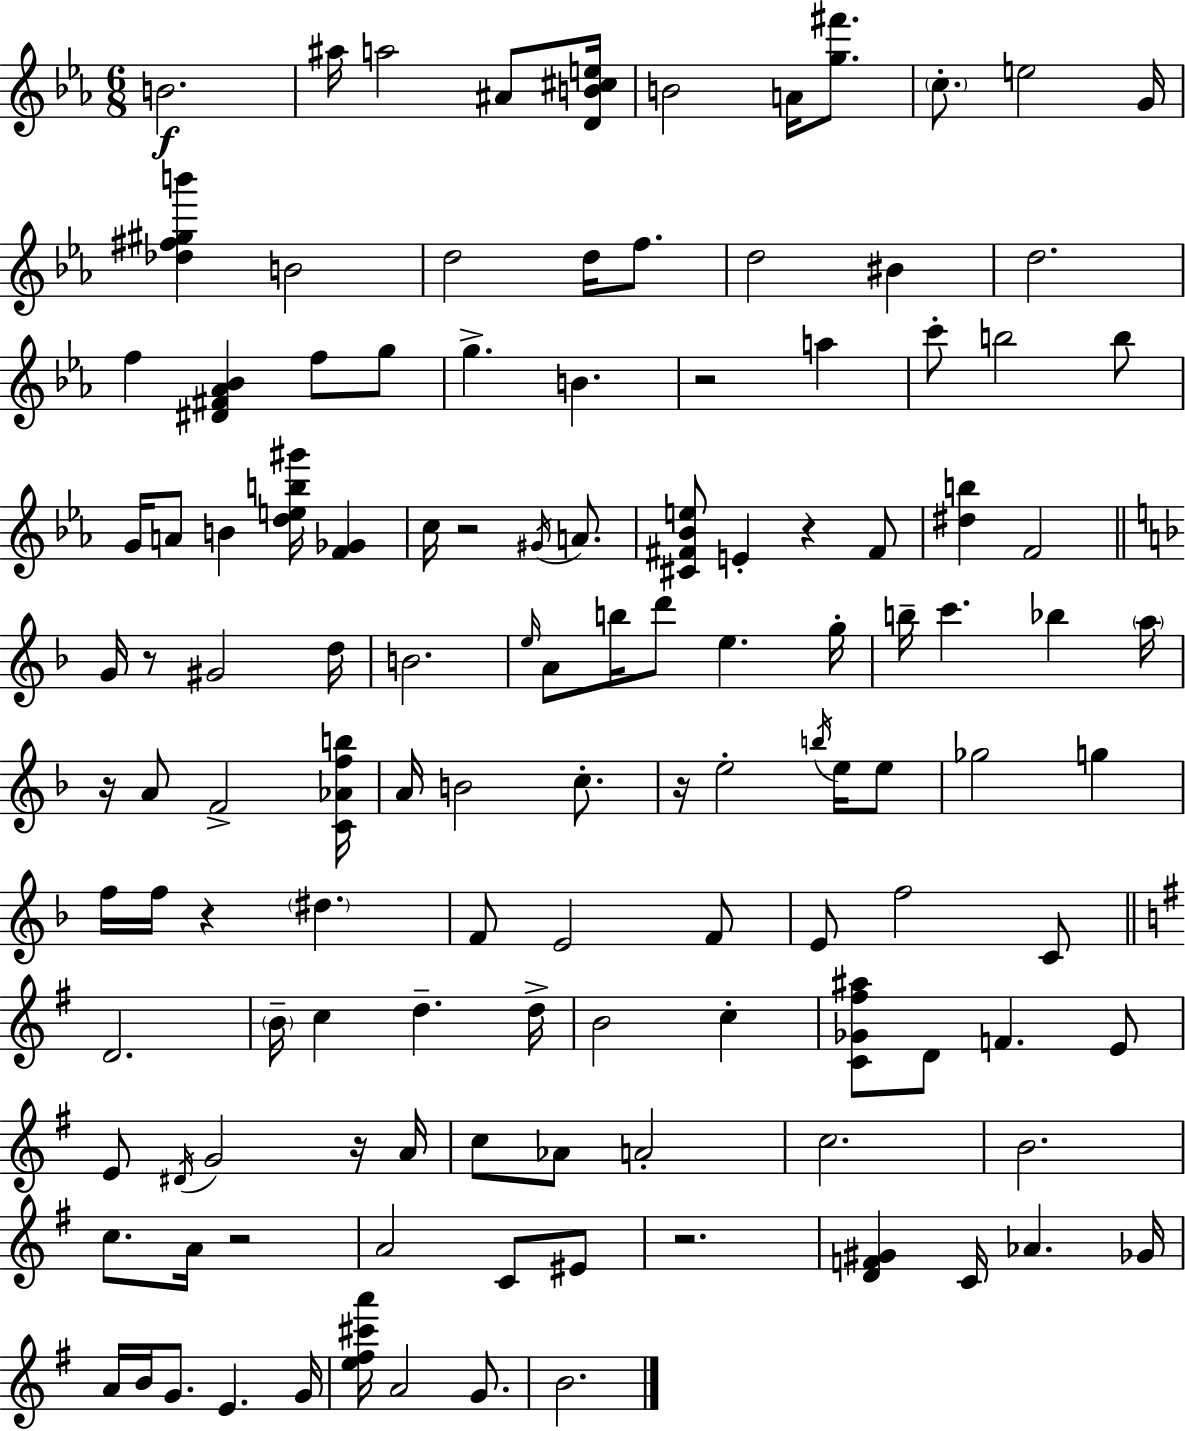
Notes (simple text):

B4/h. A#5/s A5/h A#4/e [D4,B4,C#5,E5]/s B4/h A4/s [G5,F#6]/e. C5/e. E5/h G4/s [Db5,F#5,G#5,B6]/q B4/h D5/h D5/s F5/e. D5/h B#4/q D5/h. F5/q [D#4,F#4,Ab4,Bb4]/q F5/e G5/e G5/q. B4/q. R/h A5/q C6/e B5/h B5/e G4/s A4/e B4/q [D5,E5,B5,G#6]/s [F4,Gb4]/q C5/s R/h {G#4/s} A4/e. [C#4,F#4,Bb4,E5]/e E4/q R/q F#4/e [D#5,B5]/q F4/h G4/s R/e G#4/h D5/s B4/h. {E5/s} A4/e B5/s D6/e E5/q. G5/s B5/s C6/q. Bb5/q A5/s R/s A4/e F4/h [C4,Ab4,F5,B5]/s A4/s B4/h C5/e. R/s E5/h {B5/s} E5/s E5/e Gb5/h G5/q F5/s F5/s R/q D#5/q. F4/e E4/h F4/e E4/e F5/h C4/e D4/h. B4/s C5/q D5/q. D5/s B4/h C5/q [C4,Gb4,F#5,A#5]/e D4/e F4/q. E4/e E4/e {D#4/s} G4/h R/s A4/s C5/e Ab4/e A4/h C5/h. B4/h. C5/e. A4/s R/h A4/h C4/e E#4/e R/h. [D4,F4,G#4]/q C4/s Ab4/q. Gb4/s A4/s B4/s G4/e. E4/q. G4/s [E5,F#5,C#6,A6]/s A4/h G4/e. B4/h.